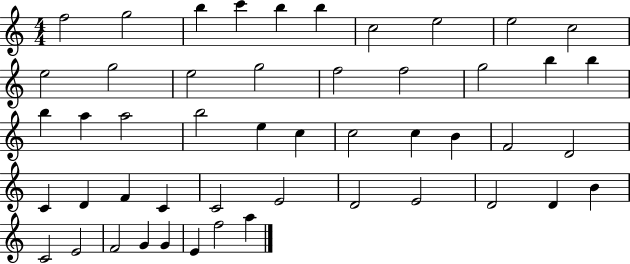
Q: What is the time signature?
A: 4/4